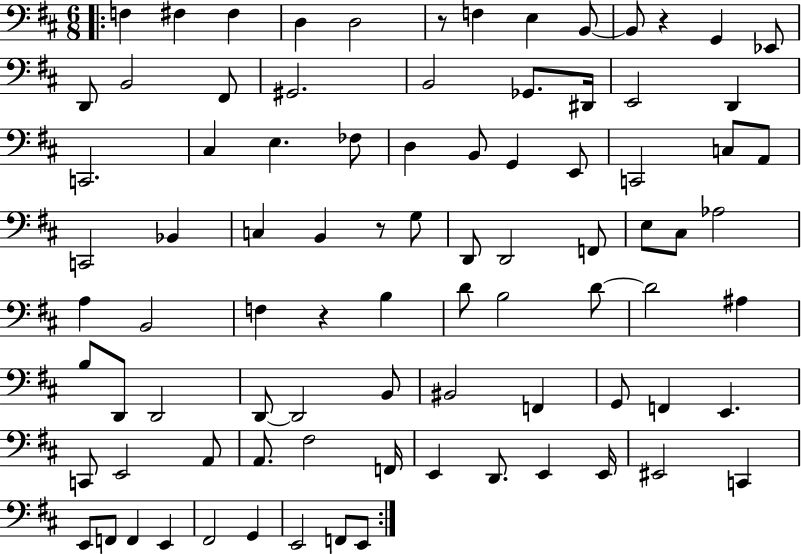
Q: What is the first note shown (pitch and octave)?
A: F3